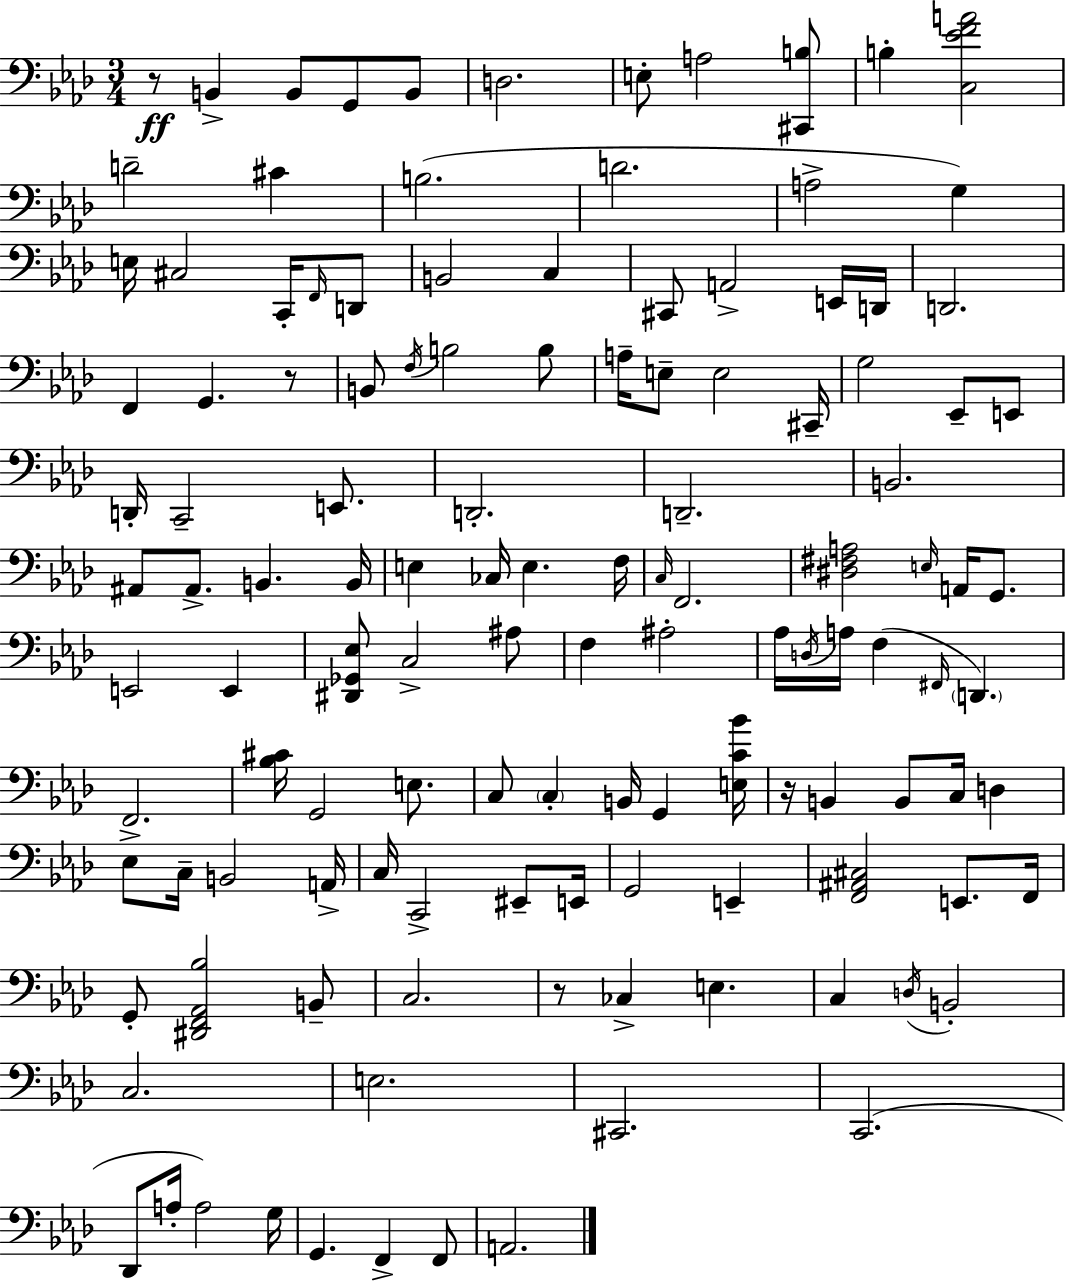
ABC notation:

X:1
T:
M:3/4
L:1/8
K:Fm clef=bass
!ff!z !accent!=B,,2 =B,, G,, =B,, | =D,6 | .=E, =A,4 [^C,,=B,] | .=B,2 [C,EF=A]4 |
!tenuto!=D4 ^C2 | (=B,6 | =D6 | !accent!=A,4 G,2) |
=E,/2 ^C,4 .=C,,/2 {F,,/2} =D,, | =B,,4 C,2 | ^C,, !accent!=A,,4 =E,,/2 =D,,/2 | =D,,6 |
F,,2 G,,3 z | =B,, {/F,/2} =B,4 =B, | !tenuto!=A,/2 !tenuto!=E, =E,4 !tenuto!^C,,/2 | G,4 !tenuto!E,, =E,, |
.=D,,/2 !tenuto!C,,4 =E,,3/2 | .=D,,6 | !tenuto!=D,,6 | =B,,6 |
^A,, !accent!^A,,3/2 =B,,3 =B,,/2 | =E,2 _C,/2 =E,3 F,/2 | {C,/2} F,,6 | [^D,^F,=A,]4 {=E,/2} =A,,/2 G,,3/2 |
=E,,4 =E,,2 | [^D,,_G,,E,] !accent!C,4 ^A, | F,2 .^A,4 | A,/2 {/=D,/2} =A,/2 (F,2 {^F,,/2} =D,,3) |
F,,6 | [B,^C]/2 G,,4 =E,3/2 | C, .C,2 =B,,/2 G,,2 [=E,C_B]/2 | z/2 =B,,2 =B,, C,/2 =D,2 |
!accent!E, !tenuto!C,/2 =B,,4 !accent!=A,,/2 | C,/2 !accent!C,,4 !tenuto!^E,, =E,,/2 | G,,4 !tenuto!=E,,2 | [F,,^A,,^C,]4 =E,,3/2 F,,/2 |
.G,, [^D,,F,,A,,B,]4 !tenuto!=B,, | C,6 | z !accent!_C,2 =E,3 | C,2 {/=D,/2} .=B,,4 |
C,6 | =E,6 | ^C,,6 | (C,,6 |
D,, .=A,/2 =A,4) G,/2 | G,,3 !accent!F,,2 F,, | =A,,6 |]